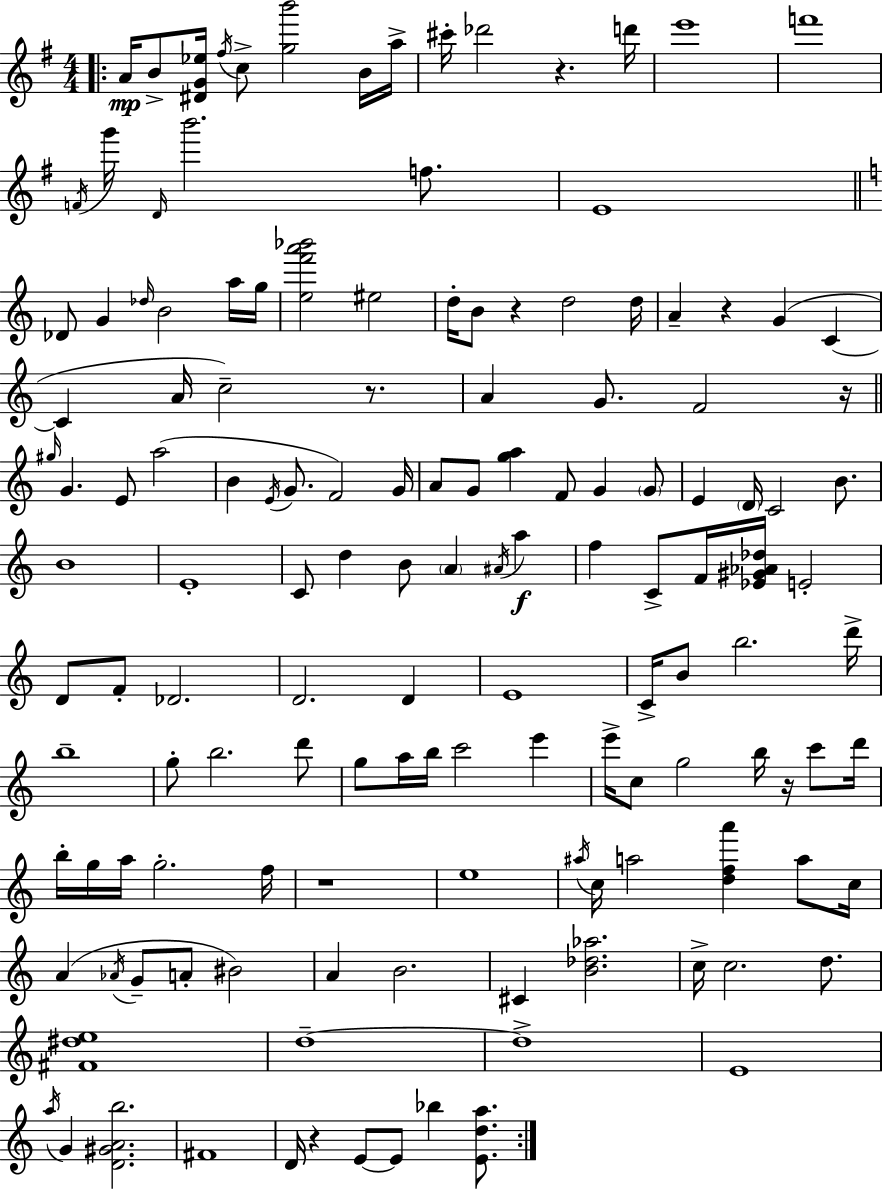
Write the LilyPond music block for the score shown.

{
  \clef treble
  \numericTimeSignature
  \time 4/4
  \key e \minor
  \repeat volta 2 { \bar ".|:" a'16\mp b'8-> <dis' g' ees''>16 \acciaccatura { fis''16 } c''8-> <g'' b'''>2 b'16 a''16-> | cis'''16-. des'''2 r4. d'''16 | e'''1 | f'''1 | \break \acciaccatura { f'16 } g'''16 \grace { d'16 } b'''2. f''8. | e'1 | \bar "||" \break \key a \minor des'8 g'4 \grace { des''16 } b'2 a''16 g''16 | <e'' f''' a''' bes'''>2 eis''2 | d''16-. b'8 r4 d''2 d''16 | a'4-- r4 g'4( c'4~ | \break c'4 a'16 c''2--) r8. | a'4 g'8. f'2 r16 | \bar "||" \break \key c \major \grace { gis''16 } g'4. e'8 a''2( | b'4 \acciaccatura { e'16 } g'8. f'2) g'16 | a'8 g'8 <g'' a''>4 f'8 g'4 \parenthesize g'8 | e'4 \parenthesize d'16 c'2 b'8. | \break b'1 | e'1-. | c'8 d''4 b'8 \parenthesize a'4 \acciaccatura { ais'16 } a''4\f | f''4 c'8-> f'16 <ees' gis' aes' des''>16 e'2-. | \break d'8 f'8-. des'2. | d'2. d'4 | e'1 | c'16-> b'8 b''2. d'''16-> | \break b''1-- | g''8-. b''2. d'''8 | g''8 a''16 b''16 c'''2 e'''4 | e'''16-> c''8 g''2 b''16 r16 c'''8 d'''16 | \break b''16-. g''16 a''16 g''2.-. f''16 | r1 | e''1 | \acciaccatura { ais''16 } c''16 a''2 <d'' f'' a'''>4 a''8 c''16 | \break a'4( \acciaccatura { aes'16 } g'8-- a'8-. bis'2) | a'4 b'2. | cis'4 <b' des'' aes''>2. | c''16-> c''2. d''8. | \break <fis' dis'' e''>1 | d''1--~ | d''1-> | e'1 | \break \acciaccatura { a''16 } g'4 <d' gis' a' b''>2. | fis'1 | d'16 r4 e'8~ e'8 bes''4 <e' d'' a''>8. | }
}